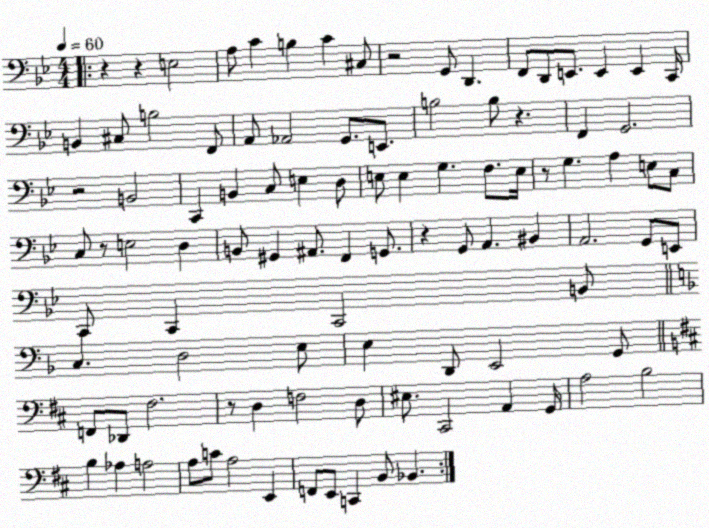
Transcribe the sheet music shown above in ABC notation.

X:1
T:
M:4/4
L:1/8
Q:1/4=60
K:Bb clef=bass
|: z2 z2 =E,4 | A, C2 =B,2 C2 ^C, | z4 G,, D,,3 | F,, D,, =E,,3/2 =E,,2 =E,,2 C,,/2 |
=B,,2 ^C, =B,4 F,, | A,, _A,,4 G,,3/2 =E,,3/2 | =B,4 =B, z3 | F,,2 G,,6 |
z4 =B,,4 | C,,2 =B,,2 C, =E,2 D, | =E, =E,2 G,3 F,3/2 =E,/2 | z G,3 A,2 =E, C, |
C, z =E,4 D,2 | =B,, ^G,,2 ^A,,3/2 F,,2 =G,,3/2 | z2 G,, A,,3 ^B,,2 | A,,6 G,, =E,, |
C,, C,,2 C,,4 =B,, ||
K:F clef=bass
C,3 D,4 E, | E,2 D,, E,,4 G,, ||
K:D clef=bass
=F,, _D,, ^F,6 | z D,2 =F,4 D, | ^E,3/2 C,,4 A,,2 G,,/2 | A,4 B,4 |
B,2 _A,2 =A,4 | A, =C A,4 E,,2 | =F,, E,, =C,,2 B,, _B,,3 :|